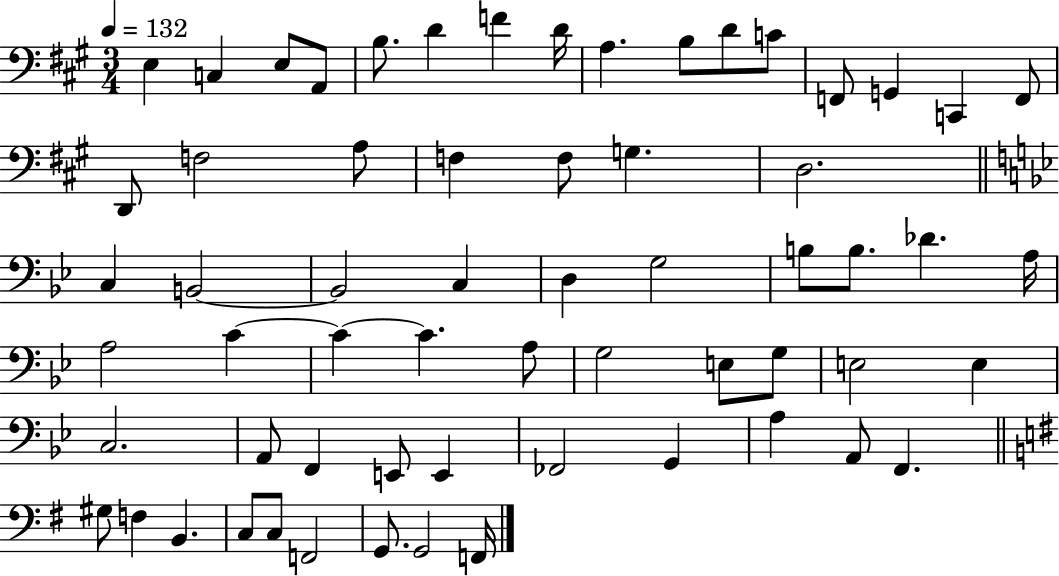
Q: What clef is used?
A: bass